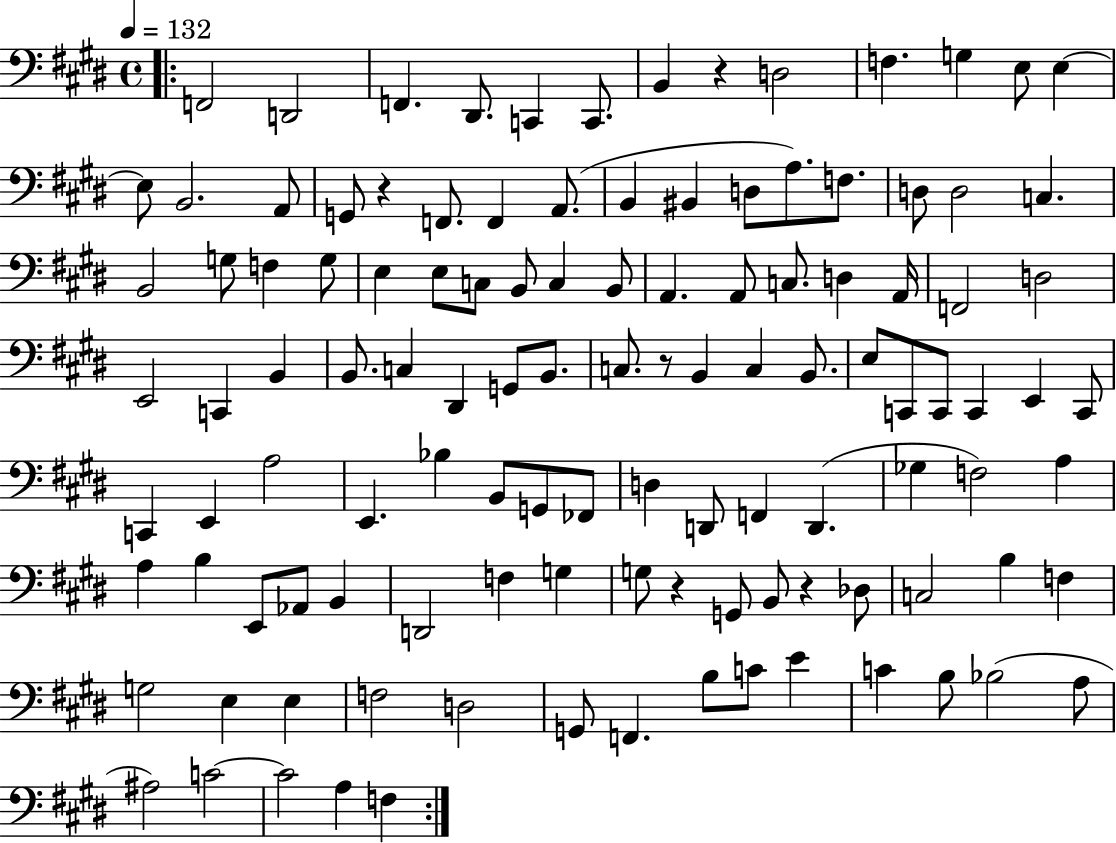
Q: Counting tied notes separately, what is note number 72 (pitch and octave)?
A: D2